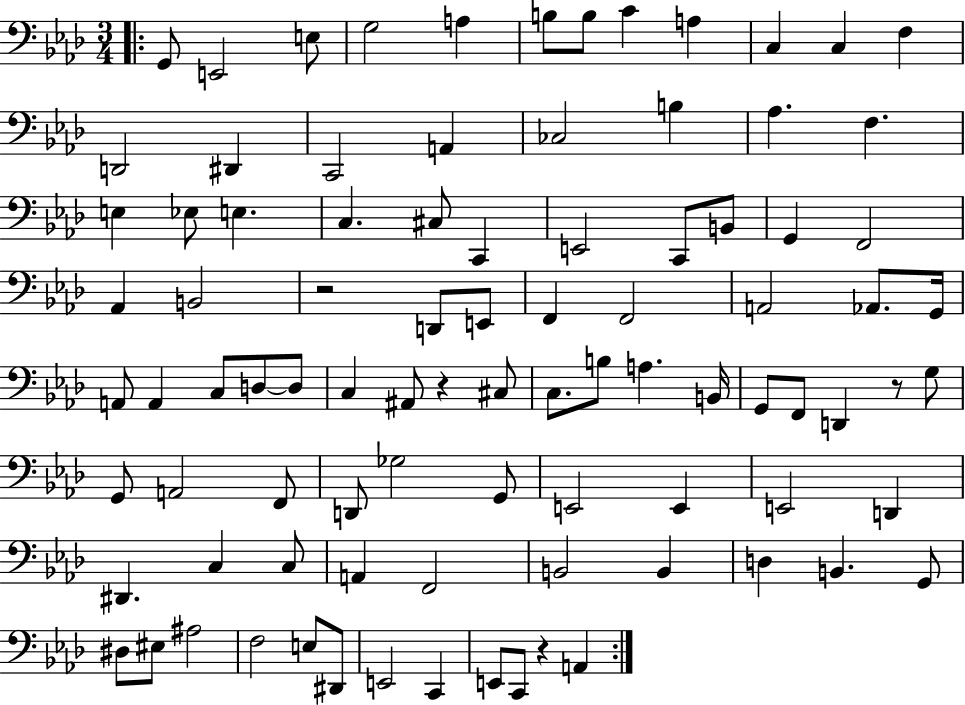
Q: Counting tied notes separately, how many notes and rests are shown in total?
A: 91